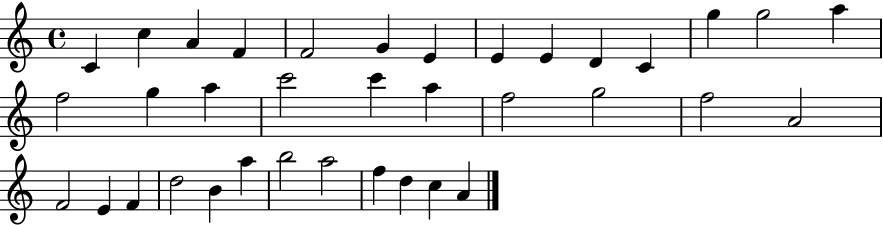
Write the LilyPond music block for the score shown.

{
  \clef treble
  \time 4/4
  \defaultTimeSignature
  \key c \major
  c'4 c''4 a'4 f'4 | f'2 g'4 e'4 | e'4 e'4 d'4 c'4 | g''4 g''2 a''4 | \break f''2 g''4 a''4 | c'''2 c'''4 a''4 | f''2 g''2 | f''2 a'2 | \break f'2 e'4 f'4 | d''2 b'4 a''4 | b''2 a''2 | f''4 d''4 c''4 a'4 | \break \bar "|."
}